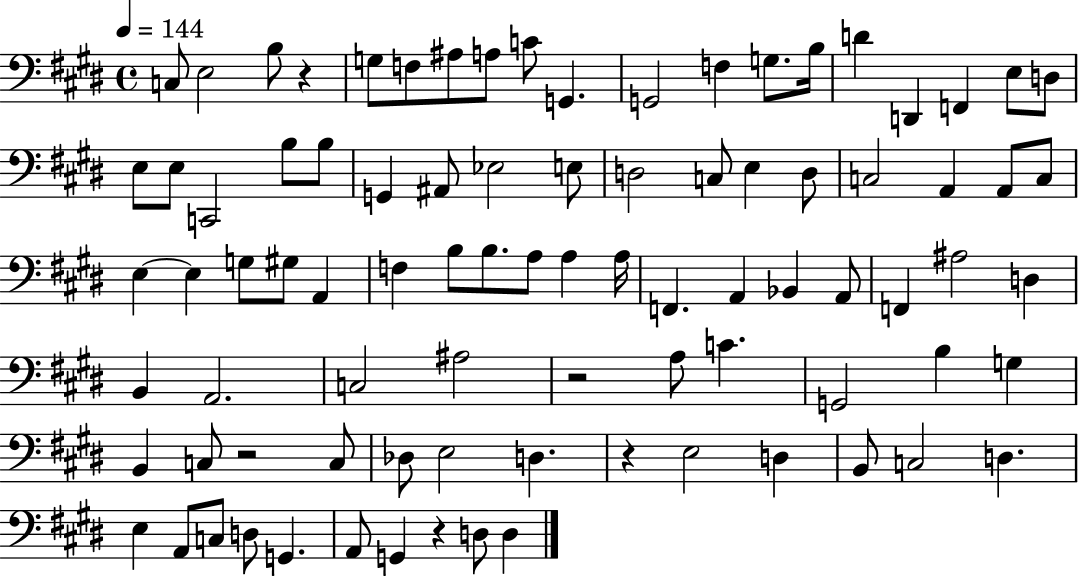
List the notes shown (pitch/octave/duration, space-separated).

C3/e E3/h B3/e R/q G3/e F3/e A#3/e A3/e C4/e G2/q. G2/h F3/q G3/e. B3/s D4/q D2/q F2/q E3/e D3/e E3/e E3/e C2/h B3/e B3/e G2/q A#2/e Eb3/h E3/e D3/h C3/e E3/q D3/e C3/h A2/q A2/e C3/e E3/q E3/q G3/e G#3/e A2/q F3/q B3/e B3/e. A3/e A3/q A3/s F2/q. A2/q Bb2/q A2/e F2/q A#3/h D3/q B2/q A2/h. C3/h A#3/h R/h A3/e C4/q. G2/h B3/q G3/q B2/q C3/e R/h C3/e Db3/e E3/h D3/q. R/q E3/h D3/q B2/e C3/h D3/q. E3/q A2/e C3/e D3/e G2/q. A2/e G2/q R/q D3/e D3/q